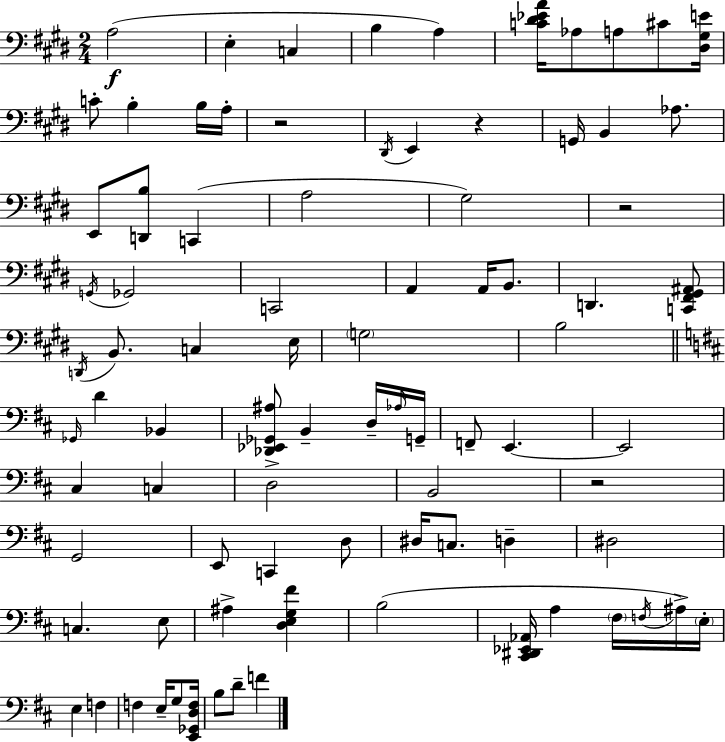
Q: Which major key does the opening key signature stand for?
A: E major